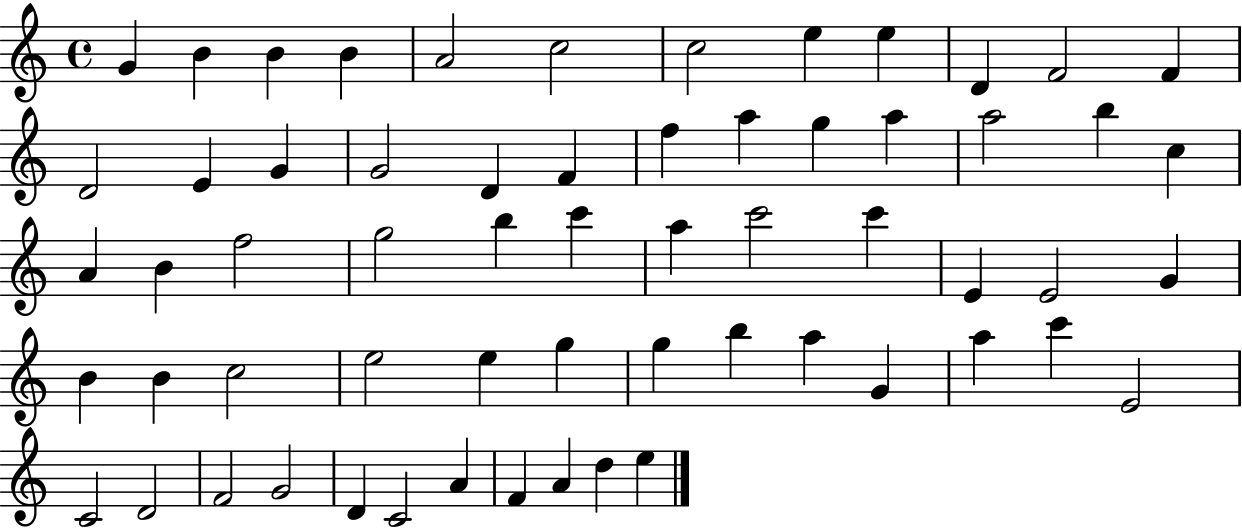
{
  \clef treble
  \time 4/4
  \defaultTimeSignature
  \key c \major
  g'4 b'4 b'4 b'4 | a'2 c''2 | c''2 e''4 e''4 | d'4 f'2 f'4 | \break d'2 e'4 g'4 | g'2 d'4 f'4 | f''4 a''4 g''4 a''4 | a''2 b''4 c''4 | \break a'4 b'4 f''2 | g''2 b''4 c'''4 | a''4 c'''2 c'''4 | e'4 e'2 g'4 | \break b'4 b'4 c''2 | e''2 e''4 g''4 | g''4 b''4 a''4 g'4 | a''4 c'''4 e'2 | \break c'2 d'2 | f'2 g'2 | d'4 c'2 a'4 | f'4 a'4 d''4 e''4 | \break \bar "|."
}